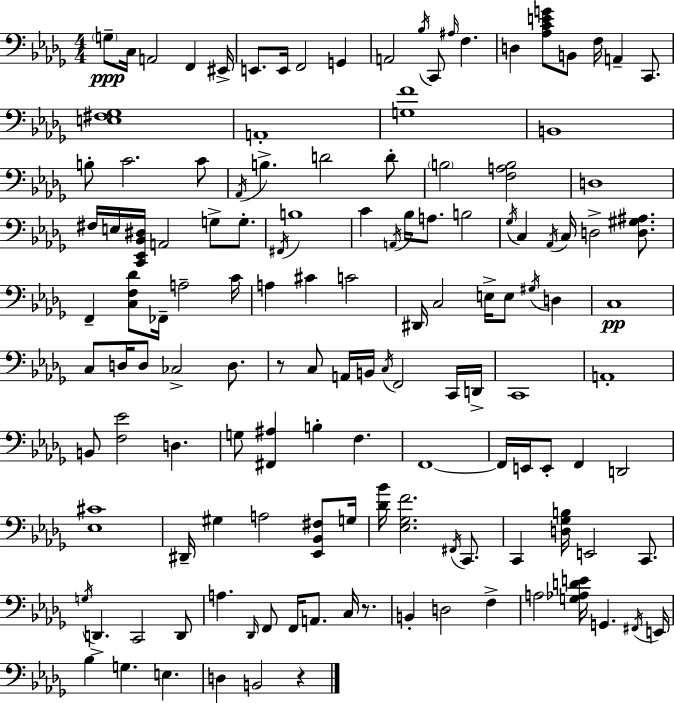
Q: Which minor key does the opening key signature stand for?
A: Bb minor